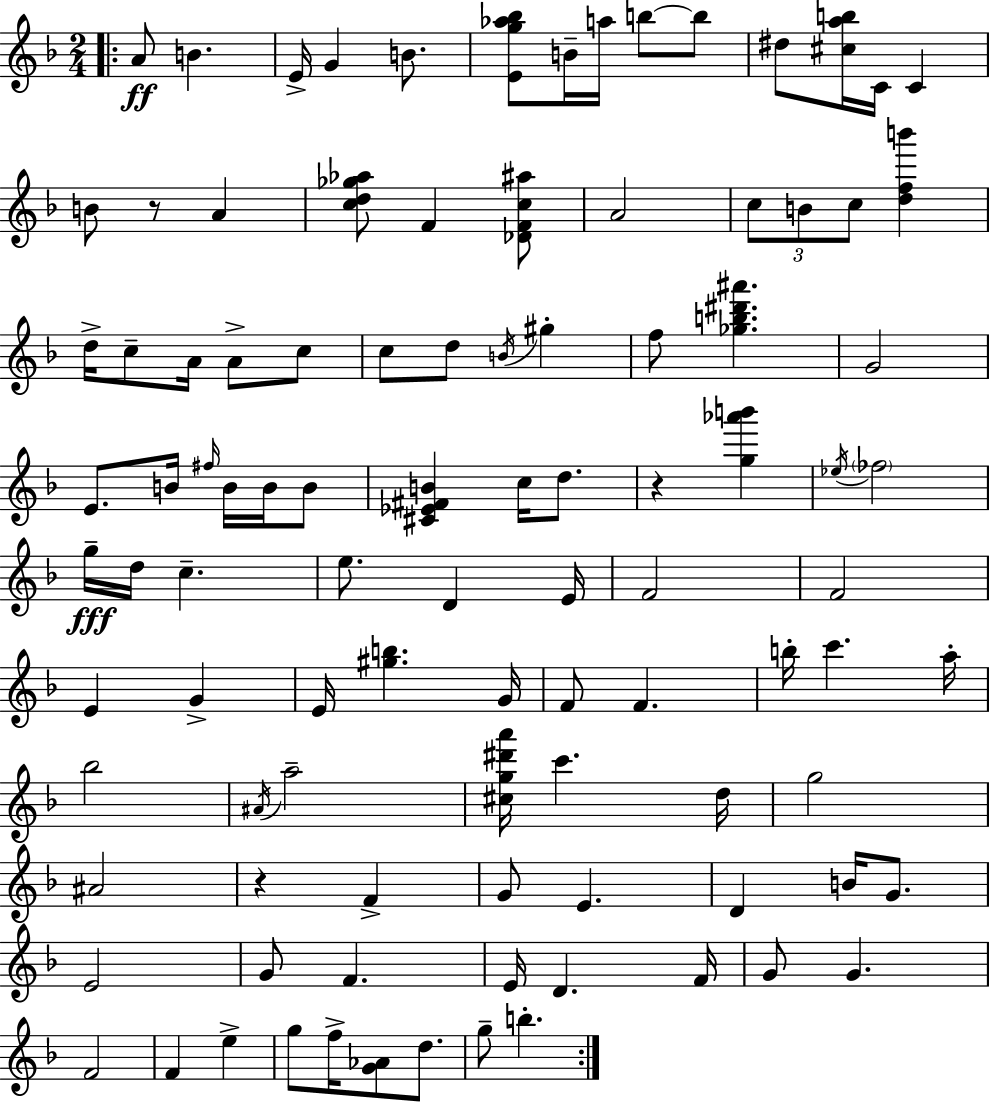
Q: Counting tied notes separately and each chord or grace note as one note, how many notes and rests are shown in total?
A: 100